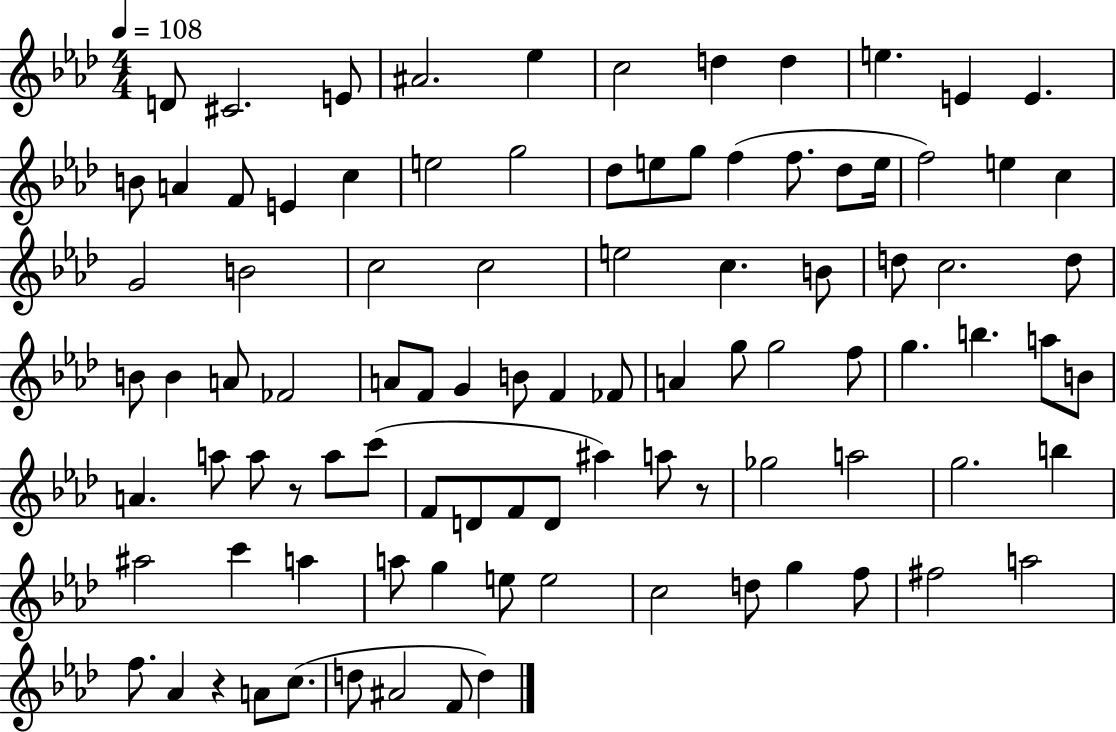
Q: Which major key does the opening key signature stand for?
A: Ab major